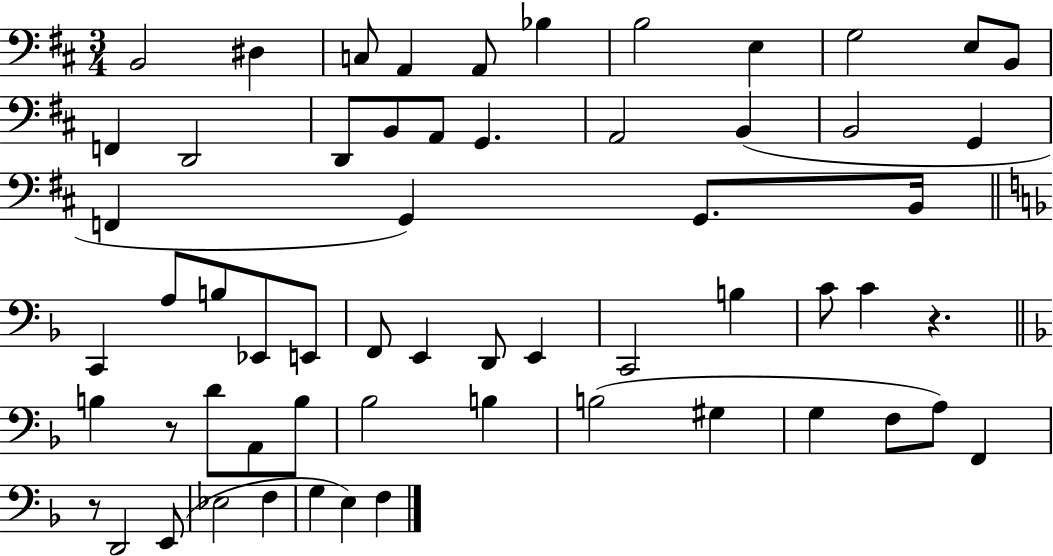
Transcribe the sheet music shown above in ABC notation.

X:1
T:
M:3/4
L:1/8
K:D clef=bass
B,,4 ^D,2 | =C, A,,2 A,, _B,2 | B,4 E,2 | G,4 E, B,, |
=F,,2 D,,4 | D,, B,, A,, G,,3 | A,,4 (B,,2 | B,,4 G,,2 |
=F,,2 G,,2) G,,3/2 B,,/2 ||
K:F clef=bass
C,,2 A, =B, _E,, =E,, | F,, E,,2 D,, E,,2 | C,,4 =B,2 | C C2 z3 ||
K:F clef=bass
=B,2 z D A,, =B, | B,4 =B,2 | (=B,4 ^G,2 | G,2 F, A,) F,,2 |
z D,,4 (E,, | _E,4 F,2 | G,2 E,2) F,2 |]